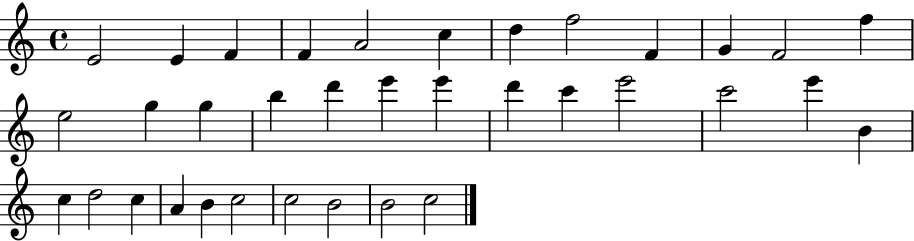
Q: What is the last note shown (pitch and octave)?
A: C5